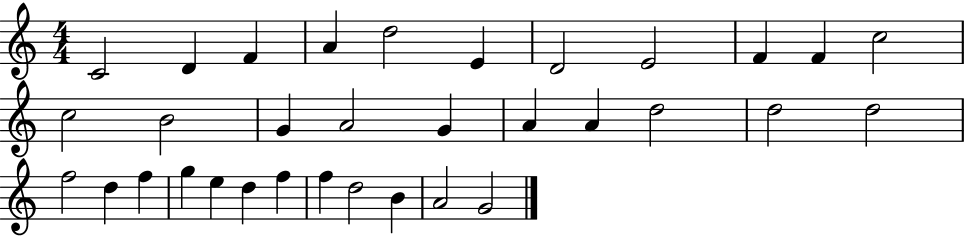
C4/h D4/q F4/q A4/q D5/h E4/q D4/h E4/h F4/q F4/q C5/h C5/h B4/h G4/q A4/h G4/q A4/q A4/q D5/h D5/h D5/h F5/h D5/q F5/q G5/q E5/q D5/q F5/q F5/q D5/h B4/q A4/h G4/h